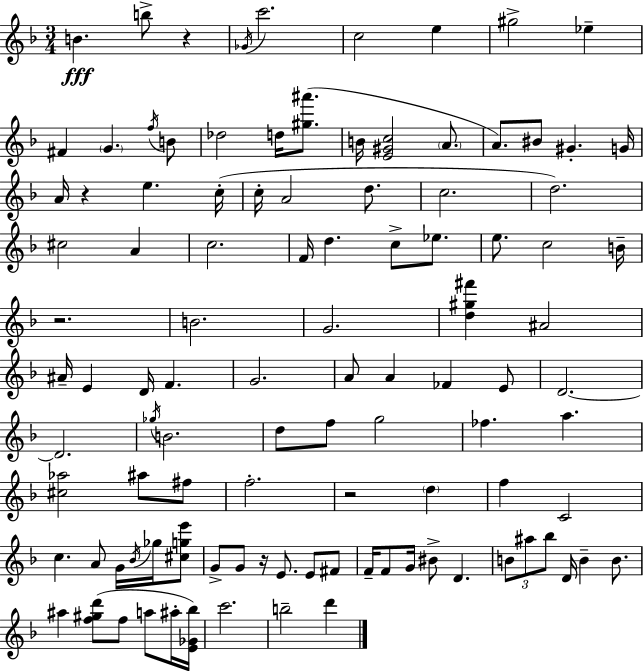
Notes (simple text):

B4/q. B5/e R/q {Gb4/s} C6/h. C5/h E5/q G#5/h Eb5/q F#4/q G4/q. {F5/s} B4/e Db5/h D5/s [G#5,A#6]/e. B4/s [E4,G#4,C5]/h A4/e. A4/e. B#4/e G#4/q. G4/s A4/s R/q E5/q. C5/s C5/s A4/h D5/e. C5/h. D5/h. C#5/h A4/q C5/h. F4/s D5/q. C5/e Eb5/e. E5/e. C5/h B4/s R/h. B4/h. G4/h. [D5,G#5,F#6]/q A#4/h A#4/s E4/q D4/s F4/q. G4/h. A4/e A4/q Fb4/q E4/e D4/h. D4/h. {Gb5/s} B4/h. D5/e F5/e G5/h Fb5/q. A5/q. [C#5,Ab5]/h A#5/e F#5/e F5/h. R/h D5/q F5/q C4/h C5/q. A4/e G4/s {Bb4/s} Gb5/s [C#5,G5,E6]/e G4/e G4/e R/s E4/e. E4/e F#4/e F4/s F4/e G4/s B#4/e D4/q. 3(B4/e A#5/e Bb5/e) D4/s B4/q B4/e. A#5/q [F5,G#5,D6]/e F5/e A5/e A#5/s [E4,Gb4,Bb5]/s C6/h. B5/h D6/q